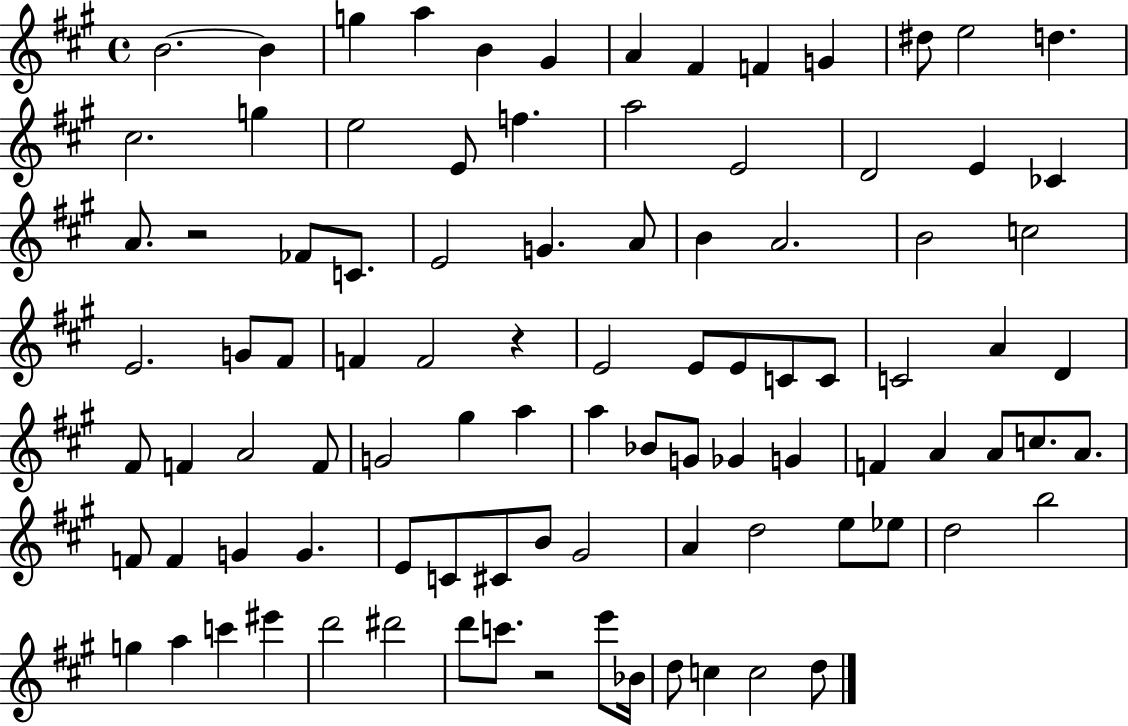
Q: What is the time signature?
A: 4/4